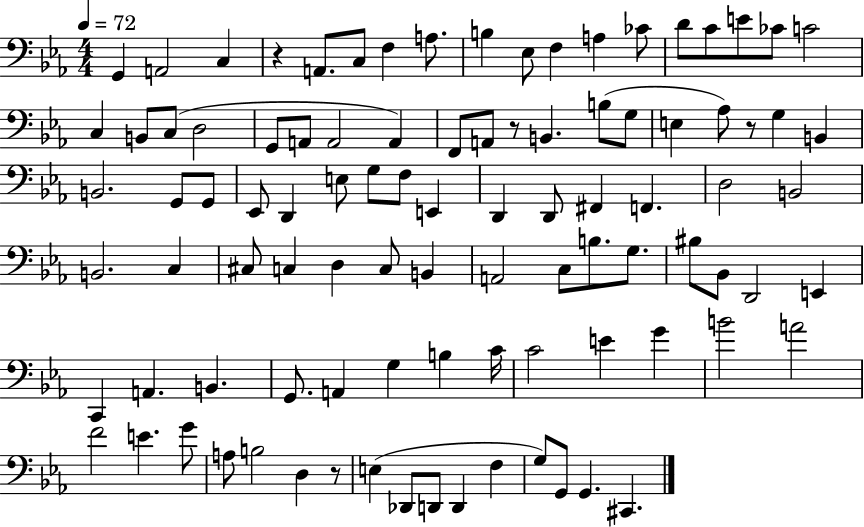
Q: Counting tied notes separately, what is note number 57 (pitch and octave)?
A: A2